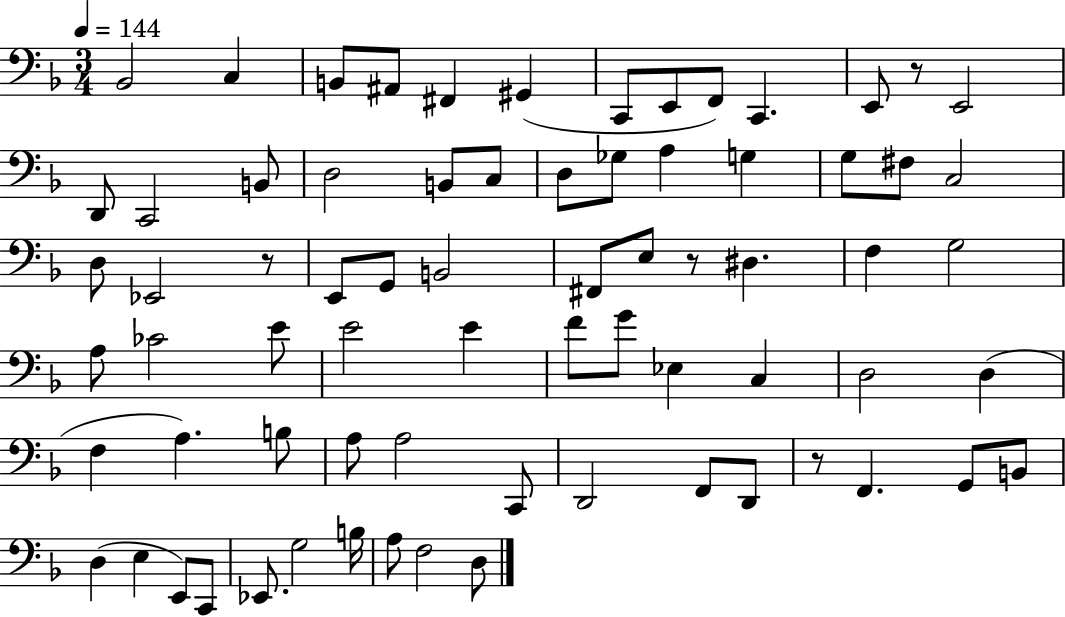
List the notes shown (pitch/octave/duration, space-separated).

Bb2/h C3/q B2/e A#2/e F#2/q G#2/q C2/e E2/e F2/e C2/q. E2/e R/e E2/h D2/e C2/h B2/e D3/h B2/e C3/e D3/e Gb3/e A3/q G3/q G3/e F#3/e C3/h D3/e Eb2/h R/e E2/e G2/e B2/h F#2/e E3/e R/e D#3/q. F3/q G3/h A3/e Cb4/h E4/e E4/h E4/q F4/e G4/e Eb3/q C3/q D3/h D3/q F3/q A3/q. B3/e A3/e A3/h C2/e D2/h F2/e D2/e R/e F2/q. G2/e B2/e D3/q E3/q E2/e C2/e Eb2/e. G3/h B3/s A3/e F3/h D3/e